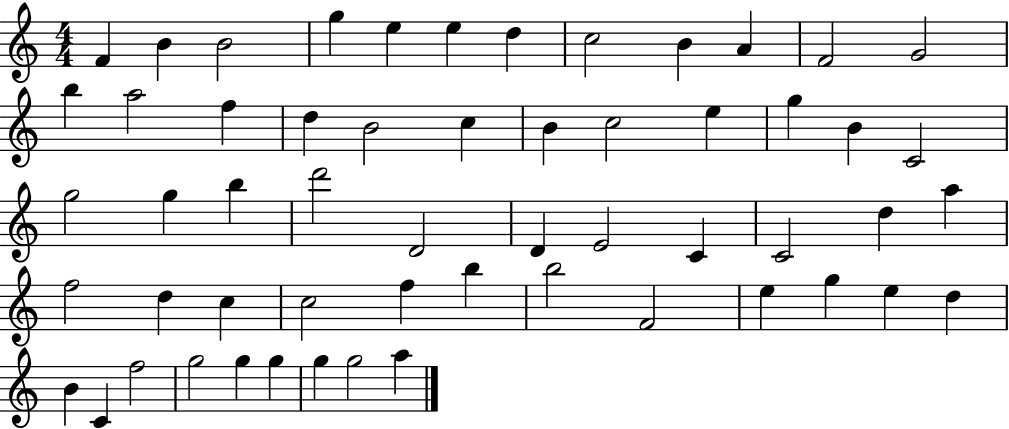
{
  \clef treble
  \numericTimeSignature
  \time 4/4
  \key c \major
  f'4 b'4 b'2 | g''4 e''4 e''4 d''4 | c''2 b'4 a'4 | f'2 g'2 | \break b''4 a''2 f''4 | d''4 b'2 c''4 | b'4 c''2 e''4 | g''4 b'4 c'2 | \break g''2 g''4 b''4 | d'''2 d'2 | d'4 e'2 c'4 | c'2 d''4 a''4 | \break f''2 d''4 c''4 | c''2 f''4 b''4 | b''2 f'2 | e''4 g''4 e''4 d''4 | \break b'4 c'4 f''2 | g''2 g''4 g''4 | g''4 g''2 a''4 | \bar "|."
}